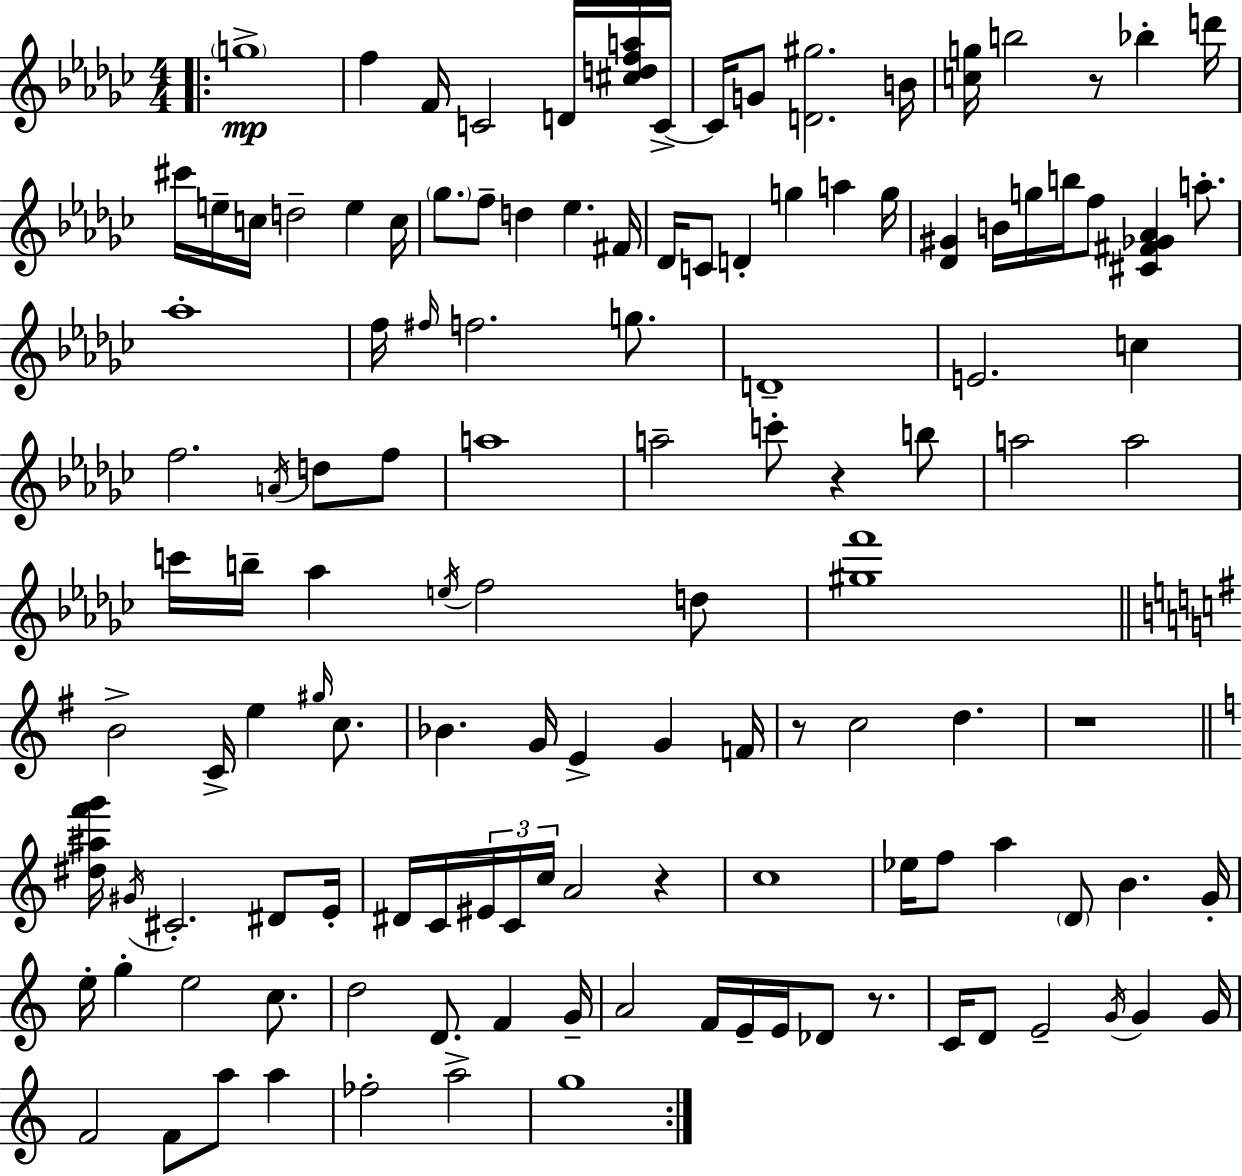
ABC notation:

X:1
T:
M:4/4
L:1/8
K:Ebm
|: !mp!!accent!=g8 | f2 F/2 =C4 =D/2 [^c=df=a]/2 !accent!=C/2- | =C/2 =G [=D^g]6 =B/2 | [=c=g]/2 =b4 z ._b2 =d'/2 |
^c'/2 !tenuto!=e/2 =c/2 !tenuto!=d4 =e2 =c/2 | g3/2 !tenuto!f =d2 e3 ^F/2 | D/2 =C .=D2 =g2 =a2 =g/2 | [D^G]2 =B/2 =g/2 =b/2 f [^C^F_GA]2 .=a3/2 |
.a8 | f/2 {^f/2} =f6 =g3/2 | !tenuto!=D8 | =E6 =c2 |
f6 {/=A/2} =d f | =a8 | !tenuto!=a4 .=c' z2 =b | =a4 =a4 |
=c'/2 !tenuto!=b/2 a2 {/=e/2} f4 =d | [^gf']8 ||
K:G
!accent!B4 !accent!C/2 e2 {^g/2} c3/2 | _B3 G/2 !accent!E2 G2 =F/2 | z c4 d3 | z8 ||
K:Am
[^d^af'g']/2 {/^G/2} .^C6 ^D .E/2 | ^D/2 C/2 (3^E/2 C/2 c/2 A4 z2 | c8 | _e/2 f a2 D B3 .G/2 |
.e/2 .g2 e4 c3/2 | d4 D3/2 F2 !tenuto!G/2 | A4 F/2 !tenuto!E/2 E/2 _D z3/2 | C/2 D !tenuto!E4 {/G/2} G2 G/2 |
F4 F a a2 | ._f4 !accent!a4 | g8 :|